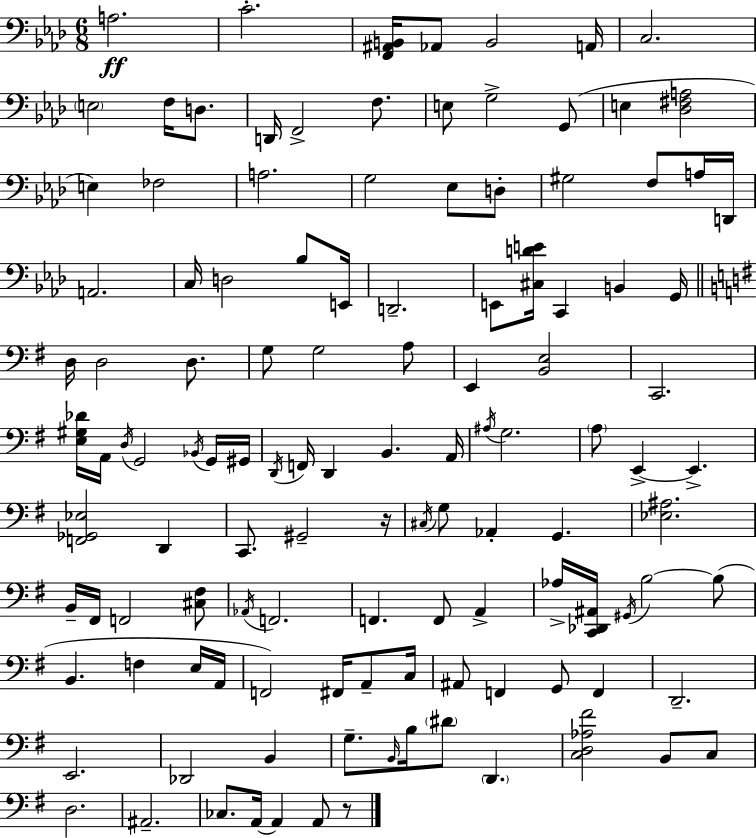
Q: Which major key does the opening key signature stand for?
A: Ab major